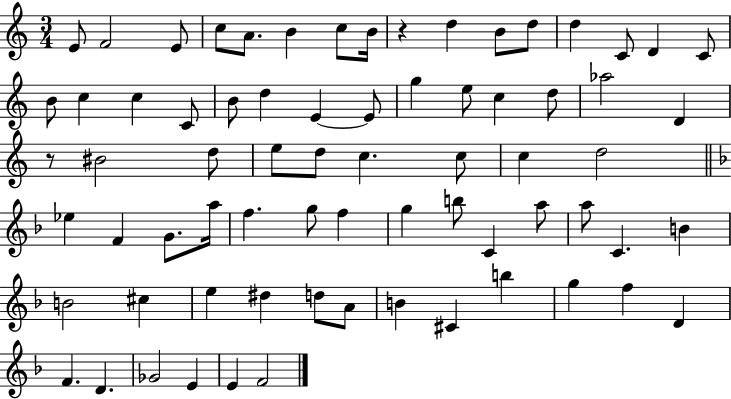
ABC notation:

X:1
T:
M:3/4
L:1/8
K:C
E F4 E | c A3/2 B2 c B/2 | z2 d2 B d | d2 C D2 C |
B c2 c2 C | B d2 E2- E | g2 e c2 d | _a4 D2 |
z ^B4 d | e d c3 c | c2 d4 ||
K:F
_e2 F2 G3/2 a/2 | f3 g f2 | g2 =b C2 a | a C3 =B2 |
=B4 ^c2 | e2 ^d2 =d A | =B2 ^C2 =b2 | g2 f2 D2 |
F3 D3 | _G4 E2 | E2 F4 |]